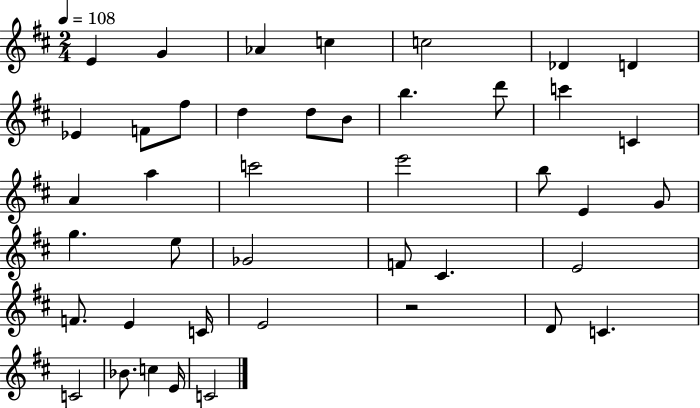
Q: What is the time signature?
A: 2/4